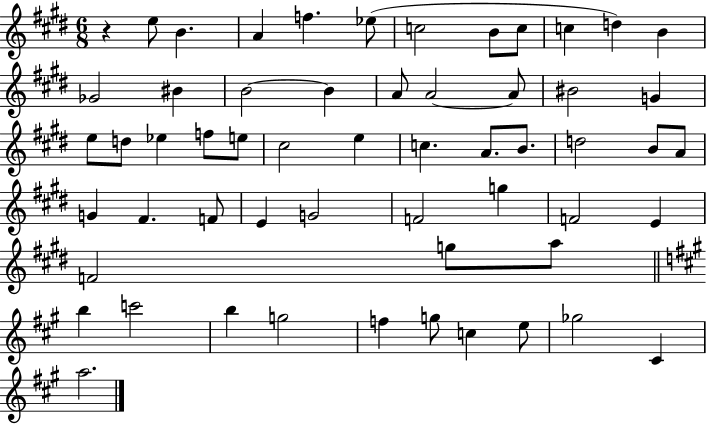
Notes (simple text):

R/q E5/e B4/q. A4/q F5/q. Eb5/e C5/h B4/e C5/e C5/q D5/q B4/q Gb4/h B#4/q B4/h B4/q A4/e A4/h A4/e B#4/h G4/q E5/e D5/e Eb5/q F5/e E5/e C#5/h E5/q C5/q. A4/e. B4/e. D5/h B4/e A4/e G4/q F#4/q. F4/e E4/q G4/h F4/h G5/q F4/h E4/q F4/h G5/e A5/e B5/q C6/h B5/q G5/h F5/q G5/e C5/q E5/e Gb5/h C#4/q A5/h.